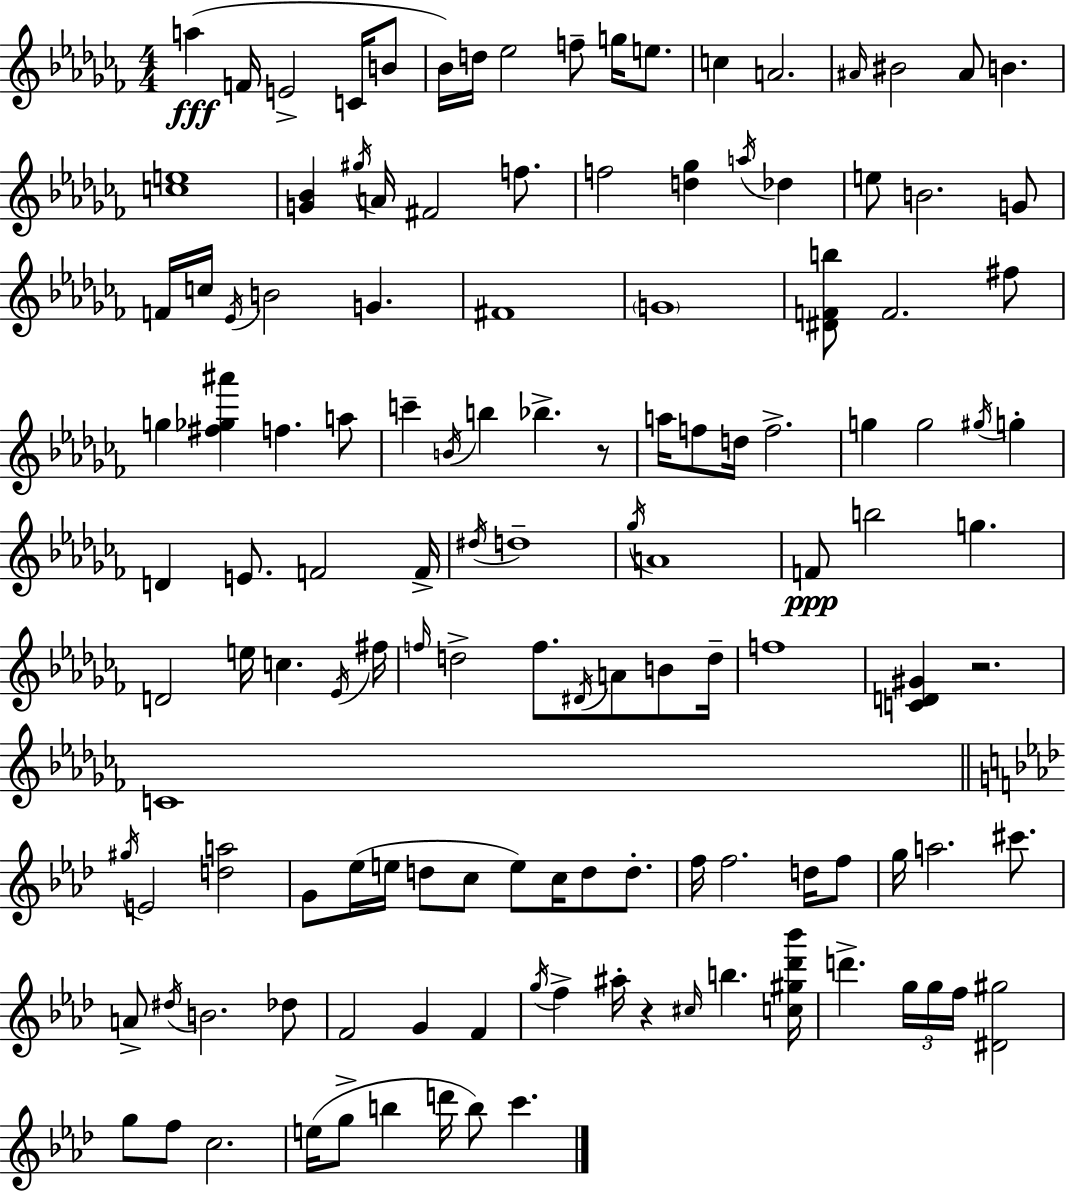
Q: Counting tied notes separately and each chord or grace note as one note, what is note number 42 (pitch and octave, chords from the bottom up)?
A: [F#5,Gb5,A#6]